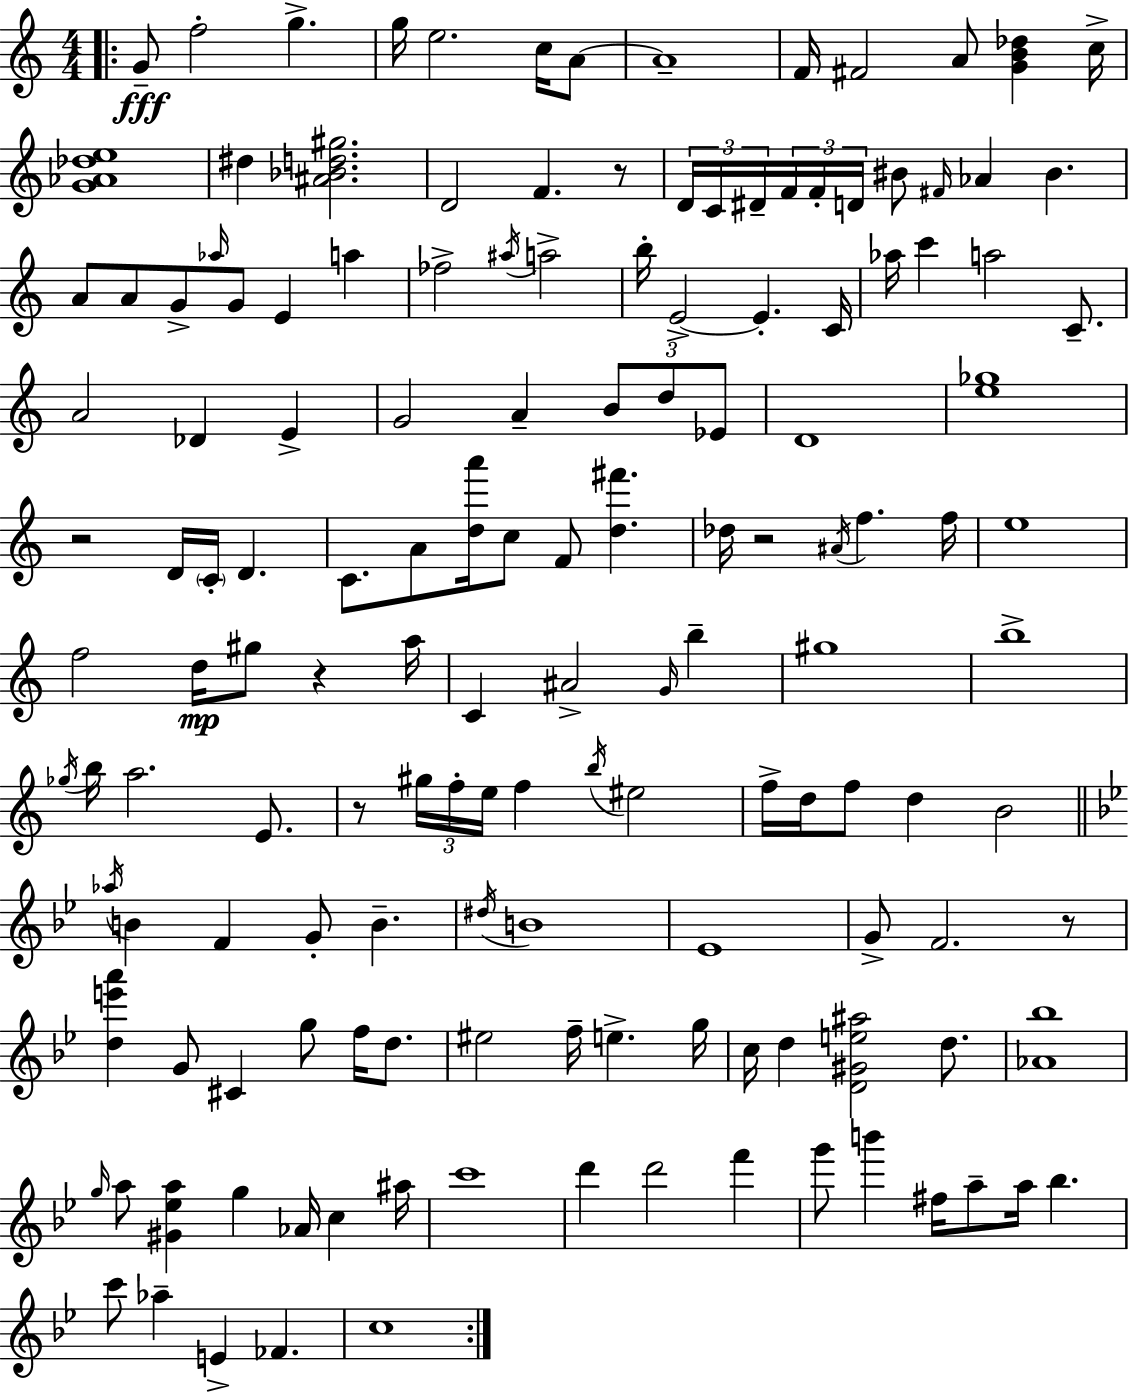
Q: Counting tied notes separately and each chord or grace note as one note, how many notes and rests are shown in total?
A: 148